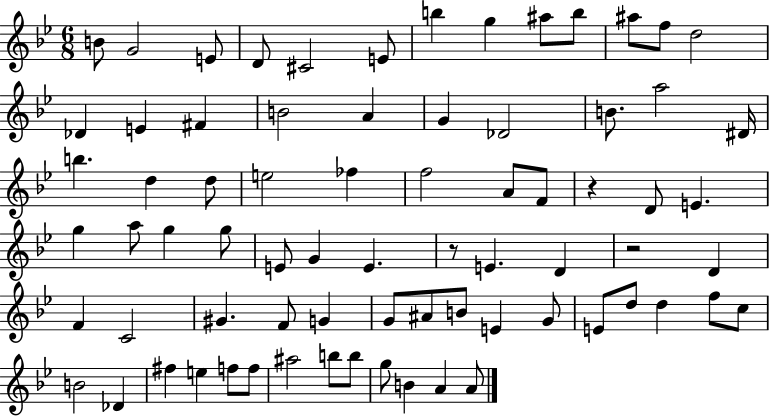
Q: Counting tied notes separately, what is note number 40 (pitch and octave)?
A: E4